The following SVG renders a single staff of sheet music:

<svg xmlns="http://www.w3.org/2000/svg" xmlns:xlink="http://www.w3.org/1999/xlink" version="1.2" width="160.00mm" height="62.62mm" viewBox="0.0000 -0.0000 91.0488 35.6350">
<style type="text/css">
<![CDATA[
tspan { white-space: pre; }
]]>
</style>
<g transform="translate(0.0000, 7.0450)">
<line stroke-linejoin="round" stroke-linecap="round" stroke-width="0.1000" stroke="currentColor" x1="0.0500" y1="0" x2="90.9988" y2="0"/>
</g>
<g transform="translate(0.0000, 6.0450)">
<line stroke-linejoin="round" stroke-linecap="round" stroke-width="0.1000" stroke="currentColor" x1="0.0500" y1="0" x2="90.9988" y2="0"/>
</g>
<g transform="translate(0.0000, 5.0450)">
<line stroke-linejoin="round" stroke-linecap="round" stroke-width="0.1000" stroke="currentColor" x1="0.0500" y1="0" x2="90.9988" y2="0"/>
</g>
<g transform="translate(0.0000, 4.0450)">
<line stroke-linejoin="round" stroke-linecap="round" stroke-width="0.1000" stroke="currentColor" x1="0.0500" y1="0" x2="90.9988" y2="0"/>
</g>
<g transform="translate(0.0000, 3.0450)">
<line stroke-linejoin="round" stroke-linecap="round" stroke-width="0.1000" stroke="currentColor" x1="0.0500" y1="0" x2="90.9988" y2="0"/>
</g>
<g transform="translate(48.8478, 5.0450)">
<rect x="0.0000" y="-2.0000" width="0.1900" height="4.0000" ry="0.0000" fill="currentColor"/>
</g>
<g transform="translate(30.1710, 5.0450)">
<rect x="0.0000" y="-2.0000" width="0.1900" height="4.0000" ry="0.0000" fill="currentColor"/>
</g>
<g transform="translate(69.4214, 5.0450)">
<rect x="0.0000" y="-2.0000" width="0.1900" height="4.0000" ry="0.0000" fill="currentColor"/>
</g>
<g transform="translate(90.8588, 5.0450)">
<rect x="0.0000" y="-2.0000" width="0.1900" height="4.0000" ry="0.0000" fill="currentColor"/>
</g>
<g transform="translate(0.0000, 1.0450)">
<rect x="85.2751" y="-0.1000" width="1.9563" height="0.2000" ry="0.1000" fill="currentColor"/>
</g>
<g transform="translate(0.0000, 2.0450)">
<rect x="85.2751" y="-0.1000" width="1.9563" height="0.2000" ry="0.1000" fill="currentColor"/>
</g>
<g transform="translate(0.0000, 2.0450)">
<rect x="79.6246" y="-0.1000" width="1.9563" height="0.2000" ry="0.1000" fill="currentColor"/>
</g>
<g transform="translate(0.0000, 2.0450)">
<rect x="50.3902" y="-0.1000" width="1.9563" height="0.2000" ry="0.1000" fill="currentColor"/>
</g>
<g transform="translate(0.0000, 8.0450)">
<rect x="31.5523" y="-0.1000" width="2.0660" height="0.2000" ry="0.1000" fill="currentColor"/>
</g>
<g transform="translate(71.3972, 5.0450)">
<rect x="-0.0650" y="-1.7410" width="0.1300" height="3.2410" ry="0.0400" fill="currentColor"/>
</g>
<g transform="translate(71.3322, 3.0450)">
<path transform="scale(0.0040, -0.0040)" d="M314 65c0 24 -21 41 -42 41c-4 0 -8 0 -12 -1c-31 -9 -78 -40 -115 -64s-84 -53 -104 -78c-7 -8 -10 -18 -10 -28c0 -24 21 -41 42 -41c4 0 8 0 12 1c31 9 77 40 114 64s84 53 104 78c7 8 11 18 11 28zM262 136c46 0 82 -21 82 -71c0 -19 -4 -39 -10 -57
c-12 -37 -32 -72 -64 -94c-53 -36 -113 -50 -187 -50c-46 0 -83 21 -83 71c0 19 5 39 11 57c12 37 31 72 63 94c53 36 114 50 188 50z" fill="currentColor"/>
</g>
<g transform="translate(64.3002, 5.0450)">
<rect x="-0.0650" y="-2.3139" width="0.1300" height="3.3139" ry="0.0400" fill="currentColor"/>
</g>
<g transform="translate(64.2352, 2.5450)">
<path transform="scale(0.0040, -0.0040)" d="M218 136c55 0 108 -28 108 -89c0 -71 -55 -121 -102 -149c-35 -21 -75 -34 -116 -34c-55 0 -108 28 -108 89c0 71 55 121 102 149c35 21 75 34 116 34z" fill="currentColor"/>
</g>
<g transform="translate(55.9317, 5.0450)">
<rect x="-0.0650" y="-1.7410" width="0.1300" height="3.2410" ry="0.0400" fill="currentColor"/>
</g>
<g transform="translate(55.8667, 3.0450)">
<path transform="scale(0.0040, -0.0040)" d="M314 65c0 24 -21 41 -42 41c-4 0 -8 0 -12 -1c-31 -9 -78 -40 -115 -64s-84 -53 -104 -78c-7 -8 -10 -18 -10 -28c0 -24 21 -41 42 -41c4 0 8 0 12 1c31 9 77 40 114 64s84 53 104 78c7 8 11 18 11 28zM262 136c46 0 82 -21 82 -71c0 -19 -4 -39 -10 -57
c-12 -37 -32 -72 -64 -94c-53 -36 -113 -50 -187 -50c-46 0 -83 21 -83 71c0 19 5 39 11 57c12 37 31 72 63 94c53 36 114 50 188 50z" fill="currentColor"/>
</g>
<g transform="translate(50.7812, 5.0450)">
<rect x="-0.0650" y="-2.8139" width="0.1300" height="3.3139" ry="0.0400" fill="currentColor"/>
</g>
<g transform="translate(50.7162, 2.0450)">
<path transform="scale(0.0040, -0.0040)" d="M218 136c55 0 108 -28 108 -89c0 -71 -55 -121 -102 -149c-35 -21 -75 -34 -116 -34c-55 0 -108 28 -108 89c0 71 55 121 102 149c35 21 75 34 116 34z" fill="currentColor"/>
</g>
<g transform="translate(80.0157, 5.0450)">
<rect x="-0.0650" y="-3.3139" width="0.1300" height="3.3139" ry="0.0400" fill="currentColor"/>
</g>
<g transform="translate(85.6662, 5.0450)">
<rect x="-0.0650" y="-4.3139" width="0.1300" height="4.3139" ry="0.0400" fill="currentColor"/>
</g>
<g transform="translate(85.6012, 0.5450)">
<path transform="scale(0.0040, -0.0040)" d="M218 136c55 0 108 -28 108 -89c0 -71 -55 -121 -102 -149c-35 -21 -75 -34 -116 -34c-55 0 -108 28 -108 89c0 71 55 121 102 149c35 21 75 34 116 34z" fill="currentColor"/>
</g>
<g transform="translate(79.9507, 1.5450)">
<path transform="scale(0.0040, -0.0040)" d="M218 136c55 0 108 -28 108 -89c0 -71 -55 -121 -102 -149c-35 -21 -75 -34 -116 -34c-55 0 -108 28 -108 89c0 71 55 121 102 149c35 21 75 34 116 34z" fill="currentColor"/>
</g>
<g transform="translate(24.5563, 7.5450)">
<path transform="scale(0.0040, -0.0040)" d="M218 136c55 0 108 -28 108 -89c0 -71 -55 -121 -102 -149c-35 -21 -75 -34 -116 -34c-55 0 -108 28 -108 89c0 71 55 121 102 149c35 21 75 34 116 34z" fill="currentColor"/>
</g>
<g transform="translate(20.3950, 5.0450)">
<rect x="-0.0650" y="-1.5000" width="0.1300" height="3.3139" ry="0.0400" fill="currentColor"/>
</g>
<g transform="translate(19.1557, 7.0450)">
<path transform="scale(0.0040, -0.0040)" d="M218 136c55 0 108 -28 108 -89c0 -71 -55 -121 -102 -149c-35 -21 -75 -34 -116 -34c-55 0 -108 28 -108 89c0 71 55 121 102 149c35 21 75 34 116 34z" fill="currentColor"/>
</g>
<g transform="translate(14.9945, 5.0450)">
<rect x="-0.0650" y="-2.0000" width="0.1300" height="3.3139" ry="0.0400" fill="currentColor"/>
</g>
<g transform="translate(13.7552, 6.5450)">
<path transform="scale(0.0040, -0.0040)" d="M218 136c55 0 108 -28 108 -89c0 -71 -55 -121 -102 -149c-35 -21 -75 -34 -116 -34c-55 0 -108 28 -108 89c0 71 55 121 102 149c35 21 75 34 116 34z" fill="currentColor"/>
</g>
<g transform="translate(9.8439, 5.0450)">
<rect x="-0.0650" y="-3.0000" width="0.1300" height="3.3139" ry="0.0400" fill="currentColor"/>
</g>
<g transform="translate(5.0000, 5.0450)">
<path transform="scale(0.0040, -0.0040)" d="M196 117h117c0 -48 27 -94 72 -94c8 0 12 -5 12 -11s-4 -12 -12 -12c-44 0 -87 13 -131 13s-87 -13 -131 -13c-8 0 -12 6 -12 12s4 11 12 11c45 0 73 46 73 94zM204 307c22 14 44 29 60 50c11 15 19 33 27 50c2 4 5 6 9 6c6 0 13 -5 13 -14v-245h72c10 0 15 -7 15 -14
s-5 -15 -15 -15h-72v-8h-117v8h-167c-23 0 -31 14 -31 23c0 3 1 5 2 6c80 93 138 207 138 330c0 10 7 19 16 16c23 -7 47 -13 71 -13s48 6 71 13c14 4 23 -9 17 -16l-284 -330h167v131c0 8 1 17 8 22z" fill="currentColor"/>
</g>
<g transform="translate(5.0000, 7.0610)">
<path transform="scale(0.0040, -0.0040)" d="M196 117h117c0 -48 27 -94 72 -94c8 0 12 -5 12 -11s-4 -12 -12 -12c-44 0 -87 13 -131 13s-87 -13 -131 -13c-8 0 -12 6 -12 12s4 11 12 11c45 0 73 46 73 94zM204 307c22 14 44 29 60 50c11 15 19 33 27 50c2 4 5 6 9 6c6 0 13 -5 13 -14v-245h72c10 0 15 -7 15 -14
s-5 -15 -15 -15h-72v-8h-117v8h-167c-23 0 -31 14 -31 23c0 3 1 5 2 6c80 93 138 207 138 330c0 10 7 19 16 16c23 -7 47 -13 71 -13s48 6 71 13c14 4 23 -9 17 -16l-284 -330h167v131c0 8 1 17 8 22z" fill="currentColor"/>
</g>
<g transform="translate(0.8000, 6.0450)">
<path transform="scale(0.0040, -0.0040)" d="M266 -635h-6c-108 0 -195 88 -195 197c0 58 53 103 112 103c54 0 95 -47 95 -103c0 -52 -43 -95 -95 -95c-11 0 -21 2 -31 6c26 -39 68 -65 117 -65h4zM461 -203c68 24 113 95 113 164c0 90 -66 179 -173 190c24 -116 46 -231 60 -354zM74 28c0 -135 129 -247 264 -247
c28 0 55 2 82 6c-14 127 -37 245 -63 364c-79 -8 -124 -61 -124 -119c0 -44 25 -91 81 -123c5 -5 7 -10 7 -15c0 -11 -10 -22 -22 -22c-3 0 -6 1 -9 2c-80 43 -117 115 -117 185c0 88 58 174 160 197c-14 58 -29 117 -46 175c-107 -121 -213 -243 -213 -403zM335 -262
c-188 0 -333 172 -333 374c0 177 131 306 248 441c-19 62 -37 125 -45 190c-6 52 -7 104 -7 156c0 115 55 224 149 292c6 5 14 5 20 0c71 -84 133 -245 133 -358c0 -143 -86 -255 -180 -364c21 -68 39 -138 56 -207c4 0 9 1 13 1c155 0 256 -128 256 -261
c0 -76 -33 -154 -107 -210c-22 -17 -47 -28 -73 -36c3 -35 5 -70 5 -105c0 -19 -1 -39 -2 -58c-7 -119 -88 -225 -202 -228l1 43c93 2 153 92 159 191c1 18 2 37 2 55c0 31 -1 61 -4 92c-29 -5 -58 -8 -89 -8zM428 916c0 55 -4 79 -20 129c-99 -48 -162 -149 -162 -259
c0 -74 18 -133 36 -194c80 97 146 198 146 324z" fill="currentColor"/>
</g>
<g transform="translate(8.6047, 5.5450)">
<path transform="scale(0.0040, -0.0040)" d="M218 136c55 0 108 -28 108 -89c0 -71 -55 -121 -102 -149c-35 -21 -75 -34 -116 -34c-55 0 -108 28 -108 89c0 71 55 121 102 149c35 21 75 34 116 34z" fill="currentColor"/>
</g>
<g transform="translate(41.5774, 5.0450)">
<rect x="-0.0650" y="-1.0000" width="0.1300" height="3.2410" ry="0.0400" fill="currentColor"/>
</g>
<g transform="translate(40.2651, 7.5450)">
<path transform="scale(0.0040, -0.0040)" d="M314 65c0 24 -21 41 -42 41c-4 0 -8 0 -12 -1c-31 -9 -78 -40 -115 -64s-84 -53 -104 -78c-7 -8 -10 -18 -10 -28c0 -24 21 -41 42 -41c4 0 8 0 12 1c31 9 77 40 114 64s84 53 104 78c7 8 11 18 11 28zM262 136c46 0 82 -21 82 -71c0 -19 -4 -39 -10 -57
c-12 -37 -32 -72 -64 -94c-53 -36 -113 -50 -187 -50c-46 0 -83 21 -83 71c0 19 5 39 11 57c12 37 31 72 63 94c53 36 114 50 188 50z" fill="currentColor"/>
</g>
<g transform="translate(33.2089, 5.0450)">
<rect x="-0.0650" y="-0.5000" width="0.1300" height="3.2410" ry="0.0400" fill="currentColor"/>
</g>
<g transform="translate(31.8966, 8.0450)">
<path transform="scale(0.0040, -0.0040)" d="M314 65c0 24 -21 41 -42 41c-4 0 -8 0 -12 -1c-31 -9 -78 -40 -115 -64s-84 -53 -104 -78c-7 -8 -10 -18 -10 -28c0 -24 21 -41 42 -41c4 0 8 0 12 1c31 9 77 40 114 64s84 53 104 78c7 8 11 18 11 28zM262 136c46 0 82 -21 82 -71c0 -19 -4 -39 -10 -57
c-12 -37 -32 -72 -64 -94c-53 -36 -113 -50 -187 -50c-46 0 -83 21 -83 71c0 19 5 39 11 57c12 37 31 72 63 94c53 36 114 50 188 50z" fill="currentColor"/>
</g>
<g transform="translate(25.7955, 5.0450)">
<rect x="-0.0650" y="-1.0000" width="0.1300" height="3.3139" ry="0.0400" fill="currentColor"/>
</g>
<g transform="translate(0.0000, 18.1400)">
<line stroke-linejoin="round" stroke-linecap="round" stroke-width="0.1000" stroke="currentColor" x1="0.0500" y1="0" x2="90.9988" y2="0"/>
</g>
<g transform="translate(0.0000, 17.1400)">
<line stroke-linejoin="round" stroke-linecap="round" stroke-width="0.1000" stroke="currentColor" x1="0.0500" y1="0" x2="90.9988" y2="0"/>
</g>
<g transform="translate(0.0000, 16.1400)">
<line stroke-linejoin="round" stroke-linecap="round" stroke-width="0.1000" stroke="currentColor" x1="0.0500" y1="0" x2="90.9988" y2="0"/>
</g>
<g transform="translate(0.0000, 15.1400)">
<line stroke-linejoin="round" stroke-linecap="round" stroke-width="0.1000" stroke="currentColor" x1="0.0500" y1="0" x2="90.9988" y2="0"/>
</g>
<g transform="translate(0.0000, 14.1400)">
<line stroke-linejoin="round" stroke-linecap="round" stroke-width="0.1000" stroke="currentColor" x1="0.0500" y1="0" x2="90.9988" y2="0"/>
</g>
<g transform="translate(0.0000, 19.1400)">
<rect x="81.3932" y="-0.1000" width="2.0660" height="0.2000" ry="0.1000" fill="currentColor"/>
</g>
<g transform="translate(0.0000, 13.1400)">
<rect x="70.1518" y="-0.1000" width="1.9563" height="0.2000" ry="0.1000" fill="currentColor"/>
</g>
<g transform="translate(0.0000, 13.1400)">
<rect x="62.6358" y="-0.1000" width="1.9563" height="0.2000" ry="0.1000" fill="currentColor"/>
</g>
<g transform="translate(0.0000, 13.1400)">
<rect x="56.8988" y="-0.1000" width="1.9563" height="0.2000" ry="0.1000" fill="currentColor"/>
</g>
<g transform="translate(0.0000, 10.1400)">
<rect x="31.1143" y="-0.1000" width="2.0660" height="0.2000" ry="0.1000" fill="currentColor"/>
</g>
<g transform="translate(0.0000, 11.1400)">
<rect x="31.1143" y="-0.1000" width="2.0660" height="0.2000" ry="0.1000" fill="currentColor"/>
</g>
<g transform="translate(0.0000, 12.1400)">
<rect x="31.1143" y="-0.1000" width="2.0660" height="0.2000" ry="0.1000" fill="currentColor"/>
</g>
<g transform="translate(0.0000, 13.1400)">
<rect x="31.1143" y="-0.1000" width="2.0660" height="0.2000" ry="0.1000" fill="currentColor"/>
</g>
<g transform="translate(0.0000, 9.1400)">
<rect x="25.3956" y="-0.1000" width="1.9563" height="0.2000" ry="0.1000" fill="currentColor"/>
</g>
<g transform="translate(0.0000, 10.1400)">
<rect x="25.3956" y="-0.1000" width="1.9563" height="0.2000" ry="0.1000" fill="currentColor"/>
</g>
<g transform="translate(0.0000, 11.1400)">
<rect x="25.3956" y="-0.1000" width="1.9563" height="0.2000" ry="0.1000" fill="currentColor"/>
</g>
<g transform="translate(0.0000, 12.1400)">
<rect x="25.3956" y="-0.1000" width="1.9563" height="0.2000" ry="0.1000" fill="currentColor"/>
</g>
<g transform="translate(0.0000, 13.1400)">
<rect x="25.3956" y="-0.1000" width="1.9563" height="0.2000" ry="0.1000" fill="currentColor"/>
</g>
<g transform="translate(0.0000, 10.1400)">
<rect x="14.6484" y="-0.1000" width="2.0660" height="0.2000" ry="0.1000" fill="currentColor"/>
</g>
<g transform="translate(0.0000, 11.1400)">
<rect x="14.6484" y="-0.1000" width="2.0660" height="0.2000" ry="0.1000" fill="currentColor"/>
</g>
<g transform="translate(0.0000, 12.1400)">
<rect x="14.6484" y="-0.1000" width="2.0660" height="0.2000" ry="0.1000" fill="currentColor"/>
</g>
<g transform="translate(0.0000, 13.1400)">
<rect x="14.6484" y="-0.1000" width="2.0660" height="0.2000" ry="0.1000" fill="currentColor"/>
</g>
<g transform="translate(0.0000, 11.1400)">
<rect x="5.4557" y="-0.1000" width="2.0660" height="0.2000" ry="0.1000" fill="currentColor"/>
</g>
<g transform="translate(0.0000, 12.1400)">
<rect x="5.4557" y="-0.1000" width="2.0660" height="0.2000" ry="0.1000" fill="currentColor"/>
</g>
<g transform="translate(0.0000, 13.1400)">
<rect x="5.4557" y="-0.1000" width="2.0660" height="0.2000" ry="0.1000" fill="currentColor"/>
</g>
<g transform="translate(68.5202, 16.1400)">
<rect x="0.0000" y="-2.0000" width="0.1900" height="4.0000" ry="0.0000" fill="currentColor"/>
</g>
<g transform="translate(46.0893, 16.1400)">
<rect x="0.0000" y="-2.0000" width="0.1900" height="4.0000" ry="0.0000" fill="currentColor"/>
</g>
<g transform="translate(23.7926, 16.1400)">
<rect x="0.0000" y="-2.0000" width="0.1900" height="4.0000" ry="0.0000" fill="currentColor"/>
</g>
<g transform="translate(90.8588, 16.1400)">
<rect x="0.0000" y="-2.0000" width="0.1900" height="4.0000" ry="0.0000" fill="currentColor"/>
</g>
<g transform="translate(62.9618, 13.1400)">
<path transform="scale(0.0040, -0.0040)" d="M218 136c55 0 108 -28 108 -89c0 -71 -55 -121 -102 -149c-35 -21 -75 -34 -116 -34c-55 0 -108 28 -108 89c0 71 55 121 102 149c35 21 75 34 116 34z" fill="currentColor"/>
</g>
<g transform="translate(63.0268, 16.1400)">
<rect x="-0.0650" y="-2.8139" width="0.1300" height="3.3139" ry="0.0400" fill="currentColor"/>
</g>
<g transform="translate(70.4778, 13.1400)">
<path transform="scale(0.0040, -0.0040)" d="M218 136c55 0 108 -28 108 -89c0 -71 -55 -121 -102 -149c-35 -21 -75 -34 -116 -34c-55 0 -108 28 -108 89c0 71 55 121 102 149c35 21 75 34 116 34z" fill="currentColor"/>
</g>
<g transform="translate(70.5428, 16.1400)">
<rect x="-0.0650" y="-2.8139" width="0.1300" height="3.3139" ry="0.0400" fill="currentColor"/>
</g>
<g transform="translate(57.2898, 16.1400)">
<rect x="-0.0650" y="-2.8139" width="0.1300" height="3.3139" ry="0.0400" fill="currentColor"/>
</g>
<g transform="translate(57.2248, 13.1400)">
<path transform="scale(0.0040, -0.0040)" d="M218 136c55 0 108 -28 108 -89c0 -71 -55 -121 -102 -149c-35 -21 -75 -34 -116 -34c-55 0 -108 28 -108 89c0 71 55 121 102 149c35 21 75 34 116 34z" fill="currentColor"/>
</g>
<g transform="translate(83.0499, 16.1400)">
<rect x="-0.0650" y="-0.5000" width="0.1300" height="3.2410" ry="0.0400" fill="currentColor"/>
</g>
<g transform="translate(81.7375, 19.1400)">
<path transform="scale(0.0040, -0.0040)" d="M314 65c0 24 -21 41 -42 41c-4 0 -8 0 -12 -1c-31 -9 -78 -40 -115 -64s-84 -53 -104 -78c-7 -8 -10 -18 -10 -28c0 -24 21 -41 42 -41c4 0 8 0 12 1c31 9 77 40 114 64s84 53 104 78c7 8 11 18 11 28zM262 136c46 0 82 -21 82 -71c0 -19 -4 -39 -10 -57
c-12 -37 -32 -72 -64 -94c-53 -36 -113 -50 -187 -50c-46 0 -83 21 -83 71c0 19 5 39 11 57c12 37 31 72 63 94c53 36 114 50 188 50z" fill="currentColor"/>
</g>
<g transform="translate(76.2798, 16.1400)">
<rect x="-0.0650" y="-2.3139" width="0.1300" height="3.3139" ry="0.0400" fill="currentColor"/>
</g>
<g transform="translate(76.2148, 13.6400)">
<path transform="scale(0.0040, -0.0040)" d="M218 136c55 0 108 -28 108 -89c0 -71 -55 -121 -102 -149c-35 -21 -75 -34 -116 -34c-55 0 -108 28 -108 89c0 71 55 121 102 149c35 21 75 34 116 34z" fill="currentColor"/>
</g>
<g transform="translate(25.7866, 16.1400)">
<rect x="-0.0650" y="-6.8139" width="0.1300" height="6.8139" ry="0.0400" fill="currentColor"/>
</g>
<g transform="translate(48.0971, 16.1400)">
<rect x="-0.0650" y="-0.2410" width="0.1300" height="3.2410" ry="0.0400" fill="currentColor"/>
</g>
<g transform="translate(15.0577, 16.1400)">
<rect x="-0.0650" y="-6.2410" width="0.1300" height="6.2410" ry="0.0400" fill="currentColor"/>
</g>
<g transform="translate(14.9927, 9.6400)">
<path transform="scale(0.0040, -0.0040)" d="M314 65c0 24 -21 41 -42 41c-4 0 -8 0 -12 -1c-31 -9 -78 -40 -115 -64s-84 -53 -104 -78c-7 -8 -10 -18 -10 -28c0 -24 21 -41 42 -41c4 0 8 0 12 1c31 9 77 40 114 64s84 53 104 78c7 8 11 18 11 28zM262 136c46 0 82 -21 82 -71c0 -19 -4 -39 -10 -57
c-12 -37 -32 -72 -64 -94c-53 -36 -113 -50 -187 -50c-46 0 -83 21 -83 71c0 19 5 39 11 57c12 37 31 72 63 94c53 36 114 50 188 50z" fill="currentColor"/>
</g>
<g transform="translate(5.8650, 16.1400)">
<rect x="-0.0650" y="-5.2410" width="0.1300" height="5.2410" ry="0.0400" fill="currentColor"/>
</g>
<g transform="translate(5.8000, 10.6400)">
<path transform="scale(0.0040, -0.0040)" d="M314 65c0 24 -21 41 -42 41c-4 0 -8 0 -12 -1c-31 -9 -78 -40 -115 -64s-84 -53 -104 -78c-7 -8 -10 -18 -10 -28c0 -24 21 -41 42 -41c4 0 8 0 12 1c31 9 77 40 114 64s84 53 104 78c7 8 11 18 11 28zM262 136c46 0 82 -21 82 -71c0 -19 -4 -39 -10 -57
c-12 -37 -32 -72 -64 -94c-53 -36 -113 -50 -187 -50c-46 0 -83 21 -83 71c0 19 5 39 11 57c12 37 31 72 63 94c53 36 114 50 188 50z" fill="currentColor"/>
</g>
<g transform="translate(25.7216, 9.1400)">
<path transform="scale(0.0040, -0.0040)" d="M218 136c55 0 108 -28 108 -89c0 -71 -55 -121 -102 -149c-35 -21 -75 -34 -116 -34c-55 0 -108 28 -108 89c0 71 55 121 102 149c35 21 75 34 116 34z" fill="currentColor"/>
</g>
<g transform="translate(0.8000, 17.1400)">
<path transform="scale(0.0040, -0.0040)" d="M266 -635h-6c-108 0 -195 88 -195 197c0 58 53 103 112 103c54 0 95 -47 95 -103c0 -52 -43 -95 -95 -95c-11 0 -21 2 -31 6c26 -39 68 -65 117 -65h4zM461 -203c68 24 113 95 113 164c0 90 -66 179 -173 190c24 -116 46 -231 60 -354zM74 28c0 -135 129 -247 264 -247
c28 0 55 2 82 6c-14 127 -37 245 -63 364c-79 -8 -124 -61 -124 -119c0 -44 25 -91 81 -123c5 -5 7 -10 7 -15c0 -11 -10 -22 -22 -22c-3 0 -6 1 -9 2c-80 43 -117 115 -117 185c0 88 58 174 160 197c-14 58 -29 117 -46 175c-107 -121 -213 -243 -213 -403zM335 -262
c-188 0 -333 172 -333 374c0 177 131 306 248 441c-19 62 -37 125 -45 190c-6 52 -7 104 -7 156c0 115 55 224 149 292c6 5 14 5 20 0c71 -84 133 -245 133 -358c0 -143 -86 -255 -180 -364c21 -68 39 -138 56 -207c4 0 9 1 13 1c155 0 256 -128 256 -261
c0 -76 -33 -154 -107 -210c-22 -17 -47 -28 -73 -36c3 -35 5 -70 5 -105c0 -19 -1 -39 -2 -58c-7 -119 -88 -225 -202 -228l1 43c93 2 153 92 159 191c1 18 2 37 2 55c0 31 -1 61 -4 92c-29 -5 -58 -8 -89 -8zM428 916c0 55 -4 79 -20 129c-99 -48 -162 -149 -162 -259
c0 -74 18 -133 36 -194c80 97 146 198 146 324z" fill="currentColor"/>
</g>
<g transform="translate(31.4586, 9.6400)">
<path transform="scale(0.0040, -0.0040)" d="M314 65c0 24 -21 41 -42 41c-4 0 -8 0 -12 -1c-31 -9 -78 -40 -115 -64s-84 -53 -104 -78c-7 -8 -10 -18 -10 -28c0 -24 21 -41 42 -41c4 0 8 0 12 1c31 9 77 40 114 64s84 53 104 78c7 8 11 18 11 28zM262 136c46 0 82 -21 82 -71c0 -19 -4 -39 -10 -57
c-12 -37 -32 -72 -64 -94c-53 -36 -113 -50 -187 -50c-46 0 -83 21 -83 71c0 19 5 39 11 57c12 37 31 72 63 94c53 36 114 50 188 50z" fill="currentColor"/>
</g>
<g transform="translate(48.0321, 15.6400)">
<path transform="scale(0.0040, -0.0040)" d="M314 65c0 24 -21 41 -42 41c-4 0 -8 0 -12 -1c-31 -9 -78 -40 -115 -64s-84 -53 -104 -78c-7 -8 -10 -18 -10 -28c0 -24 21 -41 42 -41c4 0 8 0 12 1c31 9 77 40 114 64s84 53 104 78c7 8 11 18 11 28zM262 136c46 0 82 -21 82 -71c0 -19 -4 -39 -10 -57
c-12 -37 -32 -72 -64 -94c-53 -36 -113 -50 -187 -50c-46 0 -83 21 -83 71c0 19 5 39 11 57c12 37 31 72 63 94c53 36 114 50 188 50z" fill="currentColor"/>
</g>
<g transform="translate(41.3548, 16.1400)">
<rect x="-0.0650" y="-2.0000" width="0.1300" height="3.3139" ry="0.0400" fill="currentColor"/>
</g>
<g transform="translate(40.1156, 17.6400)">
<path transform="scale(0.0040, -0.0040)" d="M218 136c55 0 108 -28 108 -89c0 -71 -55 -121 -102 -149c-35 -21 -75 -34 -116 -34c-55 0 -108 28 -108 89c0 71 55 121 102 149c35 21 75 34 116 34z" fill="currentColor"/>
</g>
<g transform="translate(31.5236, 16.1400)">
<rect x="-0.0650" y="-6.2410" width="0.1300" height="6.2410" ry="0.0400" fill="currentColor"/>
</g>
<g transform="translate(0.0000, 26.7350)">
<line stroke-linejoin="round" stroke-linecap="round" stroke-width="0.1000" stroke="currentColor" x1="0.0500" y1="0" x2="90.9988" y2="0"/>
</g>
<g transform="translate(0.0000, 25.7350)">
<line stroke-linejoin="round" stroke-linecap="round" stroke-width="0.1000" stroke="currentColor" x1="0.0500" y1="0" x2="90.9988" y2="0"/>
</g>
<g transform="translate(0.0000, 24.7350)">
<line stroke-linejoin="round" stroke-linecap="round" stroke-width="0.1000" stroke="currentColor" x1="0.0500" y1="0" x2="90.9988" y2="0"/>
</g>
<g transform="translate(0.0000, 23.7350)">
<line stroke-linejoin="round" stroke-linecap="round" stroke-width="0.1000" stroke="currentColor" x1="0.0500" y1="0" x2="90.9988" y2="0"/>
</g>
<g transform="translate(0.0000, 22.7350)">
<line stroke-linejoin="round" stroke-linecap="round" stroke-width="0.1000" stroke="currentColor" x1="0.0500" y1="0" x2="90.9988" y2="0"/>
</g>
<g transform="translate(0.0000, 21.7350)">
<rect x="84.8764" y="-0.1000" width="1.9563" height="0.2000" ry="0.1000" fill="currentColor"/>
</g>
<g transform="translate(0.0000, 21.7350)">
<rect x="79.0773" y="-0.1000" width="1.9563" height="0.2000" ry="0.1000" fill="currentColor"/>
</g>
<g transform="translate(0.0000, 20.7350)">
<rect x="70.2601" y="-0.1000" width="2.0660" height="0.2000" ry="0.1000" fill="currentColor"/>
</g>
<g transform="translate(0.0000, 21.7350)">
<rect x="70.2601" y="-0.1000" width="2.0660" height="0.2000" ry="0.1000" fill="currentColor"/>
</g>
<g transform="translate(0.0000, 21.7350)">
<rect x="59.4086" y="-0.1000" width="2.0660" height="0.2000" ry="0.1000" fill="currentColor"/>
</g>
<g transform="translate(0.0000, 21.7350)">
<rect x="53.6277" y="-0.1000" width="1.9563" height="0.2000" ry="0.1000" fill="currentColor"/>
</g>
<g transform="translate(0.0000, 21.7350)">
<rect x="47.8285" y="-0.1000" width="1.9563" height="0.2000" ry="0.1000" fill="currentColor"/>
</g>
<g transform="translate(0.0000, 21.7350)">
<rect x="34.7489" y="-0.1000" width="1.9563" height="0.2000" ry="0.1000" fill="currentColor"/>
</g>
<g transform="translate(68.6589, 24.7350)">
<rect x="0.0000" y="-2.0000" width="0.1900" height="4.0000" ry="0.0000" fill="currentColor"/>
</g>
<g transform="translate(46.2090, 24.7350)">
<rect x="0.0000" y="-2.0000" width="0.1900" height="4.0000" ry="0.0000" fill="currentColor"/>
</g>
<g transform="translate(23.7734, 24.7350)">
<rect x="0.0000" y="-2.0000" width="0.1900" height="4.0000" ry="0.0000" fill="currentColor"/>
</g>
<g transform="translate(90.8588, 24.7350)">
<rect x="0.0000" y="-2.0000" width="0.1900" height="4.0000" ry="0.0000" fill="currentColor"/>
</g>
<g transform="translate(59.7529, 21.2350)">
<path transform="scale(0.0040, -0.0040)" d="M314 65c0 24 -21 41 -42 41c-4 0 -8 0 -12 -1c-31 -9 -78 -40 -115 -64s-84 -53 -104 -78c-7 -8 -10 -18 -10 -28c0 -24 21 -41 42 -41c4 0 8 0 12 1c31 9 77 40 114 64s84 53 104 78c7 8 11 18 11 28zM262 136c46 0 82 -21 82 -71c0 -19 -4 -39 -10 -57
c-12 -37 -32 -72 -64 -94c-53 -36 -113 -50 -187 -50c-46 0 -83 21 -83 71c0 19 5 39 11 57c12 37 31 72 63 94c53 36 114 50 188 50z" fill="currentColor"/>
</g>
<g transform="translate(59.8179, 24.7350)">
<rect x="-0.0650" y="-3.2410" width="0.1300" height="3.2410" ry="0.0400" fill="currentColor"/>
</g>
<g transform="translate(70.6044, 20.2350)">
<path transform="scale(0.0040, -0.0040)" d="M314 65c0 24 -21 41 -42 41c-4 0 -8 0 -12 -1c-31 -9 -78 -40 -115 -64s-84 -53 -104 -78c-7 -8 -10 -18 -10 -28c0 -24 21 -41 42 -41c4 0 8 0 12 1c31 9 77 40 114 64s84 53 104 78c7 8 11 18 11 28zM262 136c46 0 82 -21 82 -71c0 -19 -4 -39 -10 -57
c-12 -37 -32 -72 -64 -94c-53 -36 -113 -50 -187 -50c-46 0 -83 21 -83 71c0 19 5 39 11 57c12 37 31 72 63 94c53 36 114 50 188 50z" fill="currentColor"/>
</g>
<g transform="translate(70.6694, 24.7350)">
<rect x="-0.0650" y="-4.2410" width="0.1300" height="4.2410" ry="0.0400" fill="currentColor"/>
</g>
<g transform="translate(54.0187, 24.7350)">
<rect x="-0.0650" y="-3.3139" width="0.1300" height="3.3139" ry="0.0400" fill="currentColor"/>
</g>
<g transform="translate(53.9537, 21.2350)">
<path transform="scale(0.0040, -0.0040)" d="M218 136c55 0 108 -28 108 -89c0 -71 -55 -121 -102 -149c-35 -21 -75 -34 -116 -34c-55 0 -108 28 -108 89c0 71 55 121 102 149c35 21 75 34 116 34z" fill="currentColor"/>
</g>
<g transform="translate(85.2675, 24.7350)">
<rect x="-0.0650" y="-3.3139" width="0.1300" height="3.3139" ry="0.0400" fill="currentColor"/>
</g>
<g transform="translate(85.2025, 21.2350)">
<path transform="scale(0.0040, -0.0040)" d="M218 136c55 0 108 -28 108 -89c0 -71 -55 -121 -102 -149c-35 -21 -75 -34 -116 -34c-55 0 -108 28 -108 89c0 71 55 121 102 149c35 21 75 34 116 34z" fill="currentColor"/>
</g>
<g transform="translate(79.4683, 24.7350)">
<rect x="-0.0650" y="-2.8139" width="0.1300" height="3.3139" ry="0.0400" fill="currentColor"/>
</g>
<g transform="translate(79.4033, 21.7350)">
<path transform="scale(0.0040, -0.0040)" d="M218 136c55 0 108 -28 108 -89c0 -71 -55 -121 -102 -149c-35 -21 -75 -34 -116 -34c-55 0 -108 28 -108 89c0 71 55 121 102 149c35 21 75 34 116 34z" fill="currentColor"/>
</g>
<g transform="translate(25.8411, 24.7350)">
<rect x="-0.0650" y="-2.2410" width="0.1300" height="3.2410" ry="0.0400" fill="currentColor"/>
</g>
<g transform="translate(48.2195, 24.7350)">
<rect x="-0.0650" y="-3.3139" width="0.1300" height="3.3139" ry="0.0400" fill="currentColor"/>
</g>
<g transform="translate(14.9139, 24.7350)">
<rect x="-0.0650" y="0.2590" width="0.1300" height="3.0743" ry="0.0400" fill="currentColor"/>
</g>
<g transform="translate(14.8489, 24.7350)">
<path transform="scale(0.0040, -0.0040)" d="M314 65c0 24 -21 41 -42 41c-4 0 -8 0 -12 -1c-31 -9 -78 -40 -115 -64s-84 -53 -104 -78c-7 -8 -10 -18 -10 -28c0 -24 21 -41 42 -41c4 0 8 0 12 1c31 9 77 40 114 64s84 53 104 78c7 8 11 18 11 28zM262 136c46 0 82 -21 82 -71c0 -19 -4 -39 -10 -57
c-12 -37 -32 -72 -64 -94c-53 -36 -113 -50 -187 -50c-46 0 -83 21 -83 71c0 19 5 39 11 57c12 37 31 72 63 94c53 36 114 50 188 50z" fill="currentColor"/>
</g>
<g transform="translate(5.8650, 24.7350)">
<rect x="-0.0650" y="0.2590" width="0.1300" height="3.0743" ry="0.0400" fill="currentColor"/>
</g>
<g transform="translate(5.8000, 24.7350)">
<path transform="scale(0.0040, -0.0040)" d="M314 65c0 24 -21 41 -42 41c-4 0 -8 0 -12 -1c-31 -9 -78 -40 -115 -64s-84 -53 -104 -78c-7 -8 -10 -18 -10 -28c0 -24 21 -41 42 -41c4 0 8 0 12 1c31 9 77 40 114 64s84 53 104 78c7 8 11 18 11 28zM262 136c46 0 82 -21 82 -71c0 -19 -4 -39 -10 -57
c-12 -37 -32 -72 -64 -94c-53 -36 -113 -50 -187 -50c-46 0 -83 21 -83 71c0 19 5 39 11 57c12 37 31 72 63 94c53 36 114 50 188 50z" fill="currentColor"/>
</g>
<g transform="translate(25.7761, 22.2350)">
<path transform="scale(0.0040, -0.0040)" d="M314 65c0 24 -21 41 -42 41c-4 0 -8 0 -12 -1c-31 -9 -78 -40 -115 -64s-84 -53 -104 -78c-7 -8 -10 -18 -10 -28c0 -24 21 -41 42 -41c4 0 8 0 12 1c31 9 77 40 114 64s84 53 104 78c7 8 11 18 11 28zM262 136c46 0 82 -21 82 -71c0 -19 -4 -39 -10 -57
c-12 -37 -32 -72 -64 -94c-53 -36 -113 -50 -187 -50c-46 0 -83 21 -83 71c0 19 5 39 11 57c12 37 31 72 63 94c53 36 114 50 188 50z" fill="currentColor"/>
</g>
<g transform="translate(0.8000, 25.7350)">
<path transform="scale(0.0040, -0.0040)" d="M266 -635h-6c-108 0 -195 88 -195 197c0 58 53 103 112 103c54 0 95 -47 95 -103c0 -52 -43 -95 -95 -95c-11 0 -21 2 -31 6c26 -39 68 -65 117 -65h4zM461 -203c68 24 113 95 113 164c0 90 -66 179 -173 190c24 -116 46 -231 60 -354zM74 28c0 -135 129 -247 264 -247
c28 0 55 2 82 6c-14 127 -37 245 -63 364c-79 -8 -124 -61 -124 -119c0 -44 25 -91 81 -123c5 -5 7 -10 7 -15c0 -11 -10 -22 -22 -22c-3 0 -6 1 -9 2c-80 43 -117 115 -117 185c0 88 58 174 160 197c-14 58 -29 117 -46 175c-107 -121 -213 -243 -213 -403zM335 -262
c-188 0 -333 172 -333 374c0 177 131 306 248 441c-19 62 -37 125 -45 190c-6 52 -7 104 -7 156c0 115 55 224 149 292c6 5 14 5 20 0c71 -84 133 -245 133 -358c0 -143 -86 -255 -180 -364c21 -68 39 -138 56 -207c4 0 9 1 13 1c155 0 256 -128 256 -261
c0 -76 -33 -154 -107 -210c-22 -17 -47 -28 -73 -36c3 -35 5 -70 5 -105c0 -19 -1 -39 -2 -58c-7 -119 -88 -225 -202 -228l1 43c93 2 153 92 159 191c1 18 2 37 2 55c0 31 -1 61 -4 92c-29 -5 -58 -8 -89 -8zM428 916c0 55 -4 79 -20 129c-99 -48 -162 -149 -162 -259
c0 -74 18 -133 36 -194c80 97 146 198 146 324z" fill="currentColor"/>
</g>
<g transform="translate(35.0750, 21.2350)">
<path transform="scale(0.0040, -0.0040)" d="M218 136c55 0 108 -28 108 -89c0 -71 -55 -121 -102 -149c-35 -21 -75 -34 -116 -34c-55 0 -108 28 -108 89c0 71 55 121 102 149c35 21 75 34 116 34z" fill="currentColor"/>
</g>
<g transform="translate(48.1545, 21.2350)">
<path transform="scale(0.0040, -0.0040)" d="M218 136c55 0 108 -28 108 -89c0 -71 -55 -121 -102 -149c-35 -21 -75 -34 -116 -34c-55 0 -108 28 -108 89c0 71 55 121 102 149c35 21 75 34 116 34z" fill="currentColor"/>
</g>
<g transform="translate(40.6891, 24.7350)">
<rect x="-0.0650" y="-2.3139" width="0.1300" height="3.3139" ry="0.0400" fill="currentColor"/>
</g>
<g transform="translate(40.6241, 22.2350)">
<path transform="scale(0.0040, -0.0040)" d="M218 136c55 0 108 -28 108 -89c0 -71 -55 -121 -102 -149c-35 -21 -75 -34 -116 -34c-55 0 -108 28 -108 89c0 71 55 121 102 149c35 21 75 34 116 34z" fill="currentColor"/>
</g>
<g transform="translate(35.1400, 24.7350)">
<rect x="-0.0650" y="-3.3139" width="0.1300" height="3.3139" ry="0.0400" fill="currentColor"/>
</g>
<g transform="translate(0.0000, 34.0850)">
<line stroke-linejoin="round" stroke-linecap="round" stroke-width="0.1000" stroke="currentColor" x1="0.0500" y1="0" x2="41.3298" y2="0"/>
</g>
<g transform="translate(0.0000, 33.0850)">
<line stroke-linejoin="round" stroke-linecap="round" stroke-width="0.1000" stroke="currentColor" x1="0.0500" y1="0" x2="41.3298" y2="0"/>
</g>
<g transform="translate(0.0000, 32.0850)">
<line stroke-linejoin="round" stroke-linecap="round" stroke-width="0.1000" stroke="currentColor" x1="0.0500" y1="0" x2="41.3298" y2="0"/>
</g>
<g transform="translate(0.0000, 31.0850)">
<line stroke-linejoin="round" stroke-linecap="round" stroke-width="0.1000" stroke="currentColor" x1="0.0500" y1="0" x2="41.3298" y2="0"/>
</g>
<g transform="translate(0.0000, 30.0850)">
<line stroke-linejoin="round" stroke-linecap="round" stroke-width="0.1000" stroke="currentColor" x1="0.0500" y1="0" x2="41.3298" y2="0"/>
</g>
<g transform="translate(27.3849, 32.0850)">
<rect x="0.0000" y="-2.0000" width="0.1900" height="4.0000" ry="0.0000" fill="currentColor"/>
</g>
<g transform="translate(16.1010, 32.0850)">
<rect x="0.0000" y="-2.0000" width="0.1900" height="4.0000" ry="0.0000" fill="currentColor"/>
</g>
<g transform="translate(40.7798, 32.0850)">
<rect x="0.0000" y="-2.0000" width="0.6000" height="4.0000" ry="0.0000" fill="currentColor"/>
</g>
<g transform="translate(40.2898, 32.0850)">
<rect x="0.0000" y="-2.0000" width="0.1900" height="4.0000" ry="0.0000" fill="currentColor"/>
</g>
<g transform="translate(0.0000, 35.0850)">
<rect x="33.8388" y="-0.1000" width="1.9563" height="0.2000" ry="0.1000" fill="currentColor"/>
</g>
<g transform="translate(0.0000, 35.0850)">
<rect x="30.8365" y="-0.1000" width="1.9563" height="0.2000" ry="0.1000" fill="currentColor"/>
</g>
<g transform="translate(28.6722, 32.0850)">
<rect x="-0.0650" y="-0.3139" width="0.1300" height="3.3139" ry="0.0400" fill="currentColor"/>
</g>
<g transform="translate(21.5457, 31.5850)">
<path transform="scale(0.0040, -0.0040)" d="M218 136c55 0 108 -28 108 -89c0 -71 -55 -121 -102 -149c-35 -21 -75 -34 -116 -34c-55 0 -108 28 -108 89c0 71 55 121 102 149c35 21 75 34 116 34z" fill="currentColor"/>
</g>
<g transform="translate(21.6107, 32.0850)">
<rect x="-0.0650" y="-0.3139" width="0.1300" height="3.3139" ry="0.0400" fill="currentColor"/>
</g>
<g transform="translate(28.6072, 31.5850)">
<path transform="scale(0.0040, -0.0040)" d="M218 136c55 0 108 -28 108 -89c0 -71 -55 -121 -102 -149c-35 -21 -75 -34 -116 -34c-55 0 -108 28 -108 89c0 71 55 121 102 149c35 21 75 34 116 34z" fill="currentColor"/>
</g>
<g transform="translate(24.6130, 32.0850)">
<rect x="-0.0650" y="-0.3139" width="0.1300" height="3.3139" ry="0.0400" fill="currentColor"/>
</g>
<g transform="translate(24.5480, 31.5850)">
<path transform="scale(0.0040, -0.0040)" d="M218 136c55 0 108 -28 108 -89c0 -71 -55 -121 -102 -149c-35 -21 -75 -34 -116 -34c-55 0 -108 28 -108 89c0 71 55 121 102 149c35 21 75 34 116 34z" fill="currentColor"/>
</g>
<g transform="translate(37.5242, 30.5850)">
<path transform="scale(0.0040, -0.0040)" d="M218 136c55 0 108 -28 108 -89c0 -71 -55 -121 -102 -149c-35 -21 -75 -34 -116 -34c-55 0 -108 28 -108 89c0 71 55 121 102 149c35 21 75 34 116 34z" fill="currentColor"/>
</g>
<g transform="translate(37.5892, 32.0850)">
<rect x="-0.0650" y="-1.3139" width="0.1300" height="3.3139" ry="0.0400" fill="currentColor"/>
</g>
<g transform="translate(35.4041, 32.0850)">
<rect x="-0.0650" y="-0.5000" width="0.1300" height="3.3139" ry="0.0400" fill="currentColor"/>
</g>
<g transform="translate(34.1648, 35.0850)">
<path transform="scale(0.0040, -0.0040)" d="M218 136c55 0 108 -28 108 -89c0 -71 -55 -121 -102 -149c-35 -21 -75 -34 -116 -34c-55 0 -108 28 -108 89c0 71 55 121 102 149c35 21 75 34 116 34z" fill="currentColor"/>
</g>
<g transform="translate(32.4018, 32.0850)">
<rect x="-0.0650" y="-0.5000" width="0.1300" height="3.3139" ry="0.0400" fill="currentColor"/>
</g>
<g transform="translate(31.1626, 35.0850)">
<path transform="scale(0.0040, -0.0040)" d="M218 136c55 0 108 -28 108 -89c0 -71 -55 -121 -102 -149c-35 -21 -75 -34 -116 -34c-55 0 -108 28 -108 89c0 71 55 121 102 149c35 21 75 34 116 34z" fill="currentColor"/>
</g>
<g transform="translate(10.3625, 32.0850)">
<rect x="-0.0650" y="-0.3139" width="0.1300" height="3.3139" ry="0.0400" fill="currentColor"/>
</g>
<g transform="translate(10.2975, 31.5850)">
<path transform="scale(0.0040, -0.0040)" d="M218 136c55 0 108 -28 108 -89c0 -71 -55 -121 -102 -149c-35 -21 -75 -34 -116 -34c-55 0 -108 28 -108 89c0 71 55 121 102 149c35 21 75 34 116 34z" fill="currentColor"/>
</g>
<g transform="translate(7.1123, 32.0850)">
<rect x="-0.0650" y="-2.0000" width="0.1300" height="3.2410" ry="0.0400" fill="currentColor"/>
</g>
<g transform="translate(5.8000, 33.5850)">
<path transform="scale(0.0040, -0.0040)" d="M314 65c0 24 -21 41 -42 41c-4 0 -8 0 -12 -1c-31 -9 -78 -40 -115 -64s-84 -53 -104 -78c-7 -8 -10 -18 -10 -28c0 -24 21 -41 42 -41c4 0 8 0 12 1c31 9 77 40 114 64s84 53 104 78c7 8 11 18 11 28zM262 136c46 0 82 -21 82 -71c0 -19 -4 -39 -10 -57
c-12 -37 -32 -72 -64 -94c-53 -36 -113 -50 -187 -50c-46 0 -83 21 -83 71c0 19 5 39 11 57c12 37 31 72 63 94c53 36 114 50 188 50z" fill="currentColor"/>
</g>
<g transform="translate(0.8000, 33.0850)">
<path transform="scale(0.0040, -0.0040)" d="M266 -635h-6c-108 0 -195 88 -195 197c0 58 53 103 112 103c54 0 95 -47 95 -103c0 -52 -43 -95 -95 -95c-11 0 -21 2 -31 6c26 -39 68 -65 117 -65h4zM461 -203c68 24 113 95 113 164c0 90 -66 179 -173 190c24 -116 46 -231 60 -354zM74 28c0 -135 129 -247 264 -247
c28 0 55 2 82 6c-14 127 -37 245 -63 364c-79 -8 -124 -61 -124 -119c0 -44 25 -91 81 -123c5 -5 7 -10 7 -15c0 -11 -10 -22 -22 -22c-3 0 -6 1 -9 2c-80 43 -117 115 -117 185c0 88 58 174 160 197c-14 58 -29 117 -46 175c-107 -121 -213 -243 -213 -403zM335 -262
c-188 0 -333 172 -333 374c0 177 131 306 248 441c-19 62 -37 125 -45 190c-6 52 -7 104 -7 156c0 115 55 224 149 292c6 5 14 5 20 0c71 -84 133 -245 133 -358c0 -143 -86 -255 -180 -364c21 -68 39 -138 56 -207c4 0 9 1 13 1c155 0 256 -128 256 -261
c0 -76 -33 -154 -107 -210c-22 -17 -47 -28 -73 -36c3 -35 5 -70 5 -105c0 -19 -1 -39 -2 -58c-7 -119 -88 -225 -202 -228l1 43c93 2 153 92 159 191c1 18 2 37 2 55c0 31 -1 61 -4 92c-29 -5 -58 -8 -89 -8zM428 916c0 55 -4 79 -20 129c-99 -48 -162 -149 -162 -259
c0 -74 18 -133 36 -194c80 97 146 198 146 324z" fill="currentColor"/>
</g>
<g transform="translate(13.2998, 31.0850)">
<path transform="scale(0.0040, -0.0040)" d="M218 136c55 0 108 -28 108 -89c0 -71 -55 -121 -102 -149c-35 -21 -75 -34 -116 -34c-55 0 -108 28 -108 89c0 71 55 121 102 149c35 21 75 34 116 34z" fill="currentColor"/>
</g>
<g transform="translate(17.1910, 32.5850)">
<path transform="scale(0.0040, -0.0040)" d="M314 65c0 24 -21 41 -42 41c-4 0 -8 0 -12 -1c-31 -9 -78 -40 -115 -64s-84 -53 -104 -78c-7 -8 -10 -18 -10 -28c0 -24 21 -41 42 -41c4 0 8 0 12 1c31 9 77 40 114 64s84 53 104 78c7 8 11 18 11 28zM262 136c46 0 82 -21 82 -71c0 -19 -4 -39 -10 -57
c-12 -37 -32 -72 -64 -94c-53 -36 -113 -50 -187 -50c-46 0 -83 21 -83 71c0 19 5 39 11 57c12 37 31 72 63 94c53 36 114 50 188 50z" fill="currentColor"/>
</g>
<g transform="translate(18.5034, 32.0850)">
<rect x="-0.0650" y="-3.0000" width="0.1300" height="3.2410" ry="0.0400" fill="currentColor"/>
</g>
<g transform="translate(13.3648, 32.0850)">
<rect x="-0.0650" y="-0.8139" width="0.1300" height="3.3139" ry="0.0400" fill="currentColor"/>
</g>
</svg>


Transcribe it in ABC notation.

X:1
T:
M:4/4
L:1/8
K:C
A2 F2 E2 D2 | C4 D4 | a2 f4 g2 | f4 b2 d'2 |
f'4 a'4 | b'2 a'4 F2 | c4 a2 a2 | a2 g2 C4 |
B4 B4 | g4 b2 g2 | b2 b2 b4 | d'4 a2 b2 |
F4 c2 d2 | A4 c2 c2 | c2 C2 C2 e2 |]